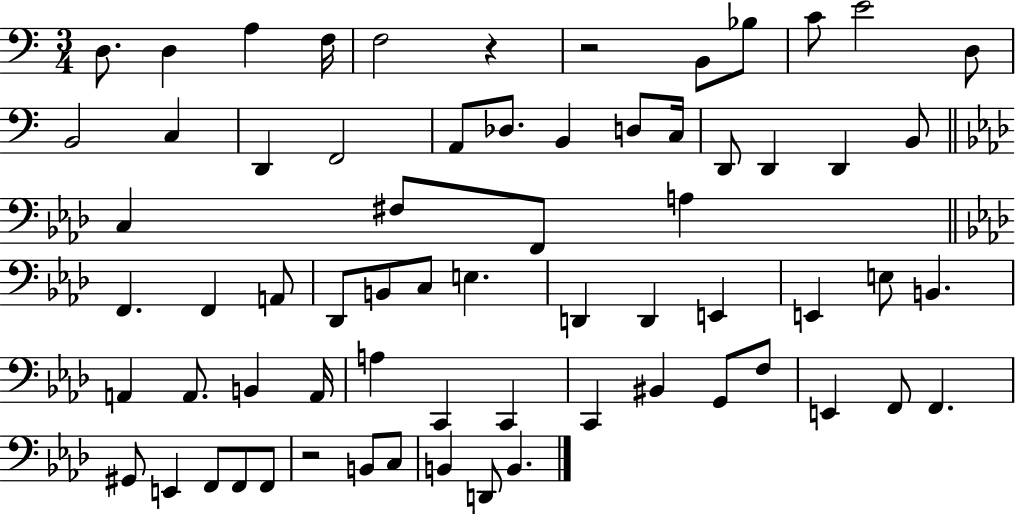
D3/e. D3/q A3/q F3/s F3/h R/q R/h B2/e Bb3/e C4/e E4/h D3/e B2/h C3/q D2/q F2/h A2/e Db3/e. B2/q D3/e C3/s D2/e D2/q D2/q B2/e C3/q F#3/e F2/e A3/q F2/q. F2/q A2/e Db2/e B2/e C3/e E3/q. D2/q D2/q E2/q E2/q E3/e B2/q. A2/q A2/e. B2/q A2/s A3/q C2/q C2/q C2/q B#2/q G2/e F3/e E2/q F2/e F2/q. G#2/e E2/q F2/e F2/e F2/e R/h B2/e C3/e B2/q D2/e B2/q.